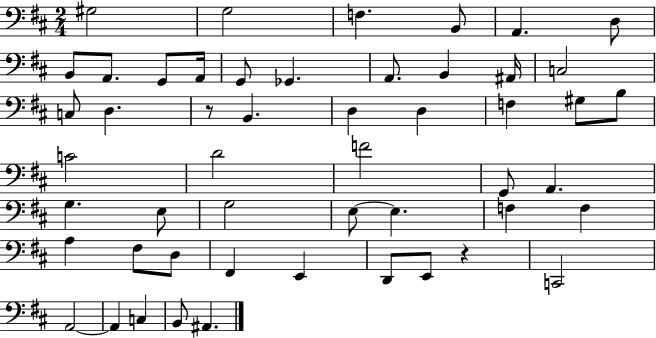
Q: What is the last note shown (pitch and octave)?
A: A#2